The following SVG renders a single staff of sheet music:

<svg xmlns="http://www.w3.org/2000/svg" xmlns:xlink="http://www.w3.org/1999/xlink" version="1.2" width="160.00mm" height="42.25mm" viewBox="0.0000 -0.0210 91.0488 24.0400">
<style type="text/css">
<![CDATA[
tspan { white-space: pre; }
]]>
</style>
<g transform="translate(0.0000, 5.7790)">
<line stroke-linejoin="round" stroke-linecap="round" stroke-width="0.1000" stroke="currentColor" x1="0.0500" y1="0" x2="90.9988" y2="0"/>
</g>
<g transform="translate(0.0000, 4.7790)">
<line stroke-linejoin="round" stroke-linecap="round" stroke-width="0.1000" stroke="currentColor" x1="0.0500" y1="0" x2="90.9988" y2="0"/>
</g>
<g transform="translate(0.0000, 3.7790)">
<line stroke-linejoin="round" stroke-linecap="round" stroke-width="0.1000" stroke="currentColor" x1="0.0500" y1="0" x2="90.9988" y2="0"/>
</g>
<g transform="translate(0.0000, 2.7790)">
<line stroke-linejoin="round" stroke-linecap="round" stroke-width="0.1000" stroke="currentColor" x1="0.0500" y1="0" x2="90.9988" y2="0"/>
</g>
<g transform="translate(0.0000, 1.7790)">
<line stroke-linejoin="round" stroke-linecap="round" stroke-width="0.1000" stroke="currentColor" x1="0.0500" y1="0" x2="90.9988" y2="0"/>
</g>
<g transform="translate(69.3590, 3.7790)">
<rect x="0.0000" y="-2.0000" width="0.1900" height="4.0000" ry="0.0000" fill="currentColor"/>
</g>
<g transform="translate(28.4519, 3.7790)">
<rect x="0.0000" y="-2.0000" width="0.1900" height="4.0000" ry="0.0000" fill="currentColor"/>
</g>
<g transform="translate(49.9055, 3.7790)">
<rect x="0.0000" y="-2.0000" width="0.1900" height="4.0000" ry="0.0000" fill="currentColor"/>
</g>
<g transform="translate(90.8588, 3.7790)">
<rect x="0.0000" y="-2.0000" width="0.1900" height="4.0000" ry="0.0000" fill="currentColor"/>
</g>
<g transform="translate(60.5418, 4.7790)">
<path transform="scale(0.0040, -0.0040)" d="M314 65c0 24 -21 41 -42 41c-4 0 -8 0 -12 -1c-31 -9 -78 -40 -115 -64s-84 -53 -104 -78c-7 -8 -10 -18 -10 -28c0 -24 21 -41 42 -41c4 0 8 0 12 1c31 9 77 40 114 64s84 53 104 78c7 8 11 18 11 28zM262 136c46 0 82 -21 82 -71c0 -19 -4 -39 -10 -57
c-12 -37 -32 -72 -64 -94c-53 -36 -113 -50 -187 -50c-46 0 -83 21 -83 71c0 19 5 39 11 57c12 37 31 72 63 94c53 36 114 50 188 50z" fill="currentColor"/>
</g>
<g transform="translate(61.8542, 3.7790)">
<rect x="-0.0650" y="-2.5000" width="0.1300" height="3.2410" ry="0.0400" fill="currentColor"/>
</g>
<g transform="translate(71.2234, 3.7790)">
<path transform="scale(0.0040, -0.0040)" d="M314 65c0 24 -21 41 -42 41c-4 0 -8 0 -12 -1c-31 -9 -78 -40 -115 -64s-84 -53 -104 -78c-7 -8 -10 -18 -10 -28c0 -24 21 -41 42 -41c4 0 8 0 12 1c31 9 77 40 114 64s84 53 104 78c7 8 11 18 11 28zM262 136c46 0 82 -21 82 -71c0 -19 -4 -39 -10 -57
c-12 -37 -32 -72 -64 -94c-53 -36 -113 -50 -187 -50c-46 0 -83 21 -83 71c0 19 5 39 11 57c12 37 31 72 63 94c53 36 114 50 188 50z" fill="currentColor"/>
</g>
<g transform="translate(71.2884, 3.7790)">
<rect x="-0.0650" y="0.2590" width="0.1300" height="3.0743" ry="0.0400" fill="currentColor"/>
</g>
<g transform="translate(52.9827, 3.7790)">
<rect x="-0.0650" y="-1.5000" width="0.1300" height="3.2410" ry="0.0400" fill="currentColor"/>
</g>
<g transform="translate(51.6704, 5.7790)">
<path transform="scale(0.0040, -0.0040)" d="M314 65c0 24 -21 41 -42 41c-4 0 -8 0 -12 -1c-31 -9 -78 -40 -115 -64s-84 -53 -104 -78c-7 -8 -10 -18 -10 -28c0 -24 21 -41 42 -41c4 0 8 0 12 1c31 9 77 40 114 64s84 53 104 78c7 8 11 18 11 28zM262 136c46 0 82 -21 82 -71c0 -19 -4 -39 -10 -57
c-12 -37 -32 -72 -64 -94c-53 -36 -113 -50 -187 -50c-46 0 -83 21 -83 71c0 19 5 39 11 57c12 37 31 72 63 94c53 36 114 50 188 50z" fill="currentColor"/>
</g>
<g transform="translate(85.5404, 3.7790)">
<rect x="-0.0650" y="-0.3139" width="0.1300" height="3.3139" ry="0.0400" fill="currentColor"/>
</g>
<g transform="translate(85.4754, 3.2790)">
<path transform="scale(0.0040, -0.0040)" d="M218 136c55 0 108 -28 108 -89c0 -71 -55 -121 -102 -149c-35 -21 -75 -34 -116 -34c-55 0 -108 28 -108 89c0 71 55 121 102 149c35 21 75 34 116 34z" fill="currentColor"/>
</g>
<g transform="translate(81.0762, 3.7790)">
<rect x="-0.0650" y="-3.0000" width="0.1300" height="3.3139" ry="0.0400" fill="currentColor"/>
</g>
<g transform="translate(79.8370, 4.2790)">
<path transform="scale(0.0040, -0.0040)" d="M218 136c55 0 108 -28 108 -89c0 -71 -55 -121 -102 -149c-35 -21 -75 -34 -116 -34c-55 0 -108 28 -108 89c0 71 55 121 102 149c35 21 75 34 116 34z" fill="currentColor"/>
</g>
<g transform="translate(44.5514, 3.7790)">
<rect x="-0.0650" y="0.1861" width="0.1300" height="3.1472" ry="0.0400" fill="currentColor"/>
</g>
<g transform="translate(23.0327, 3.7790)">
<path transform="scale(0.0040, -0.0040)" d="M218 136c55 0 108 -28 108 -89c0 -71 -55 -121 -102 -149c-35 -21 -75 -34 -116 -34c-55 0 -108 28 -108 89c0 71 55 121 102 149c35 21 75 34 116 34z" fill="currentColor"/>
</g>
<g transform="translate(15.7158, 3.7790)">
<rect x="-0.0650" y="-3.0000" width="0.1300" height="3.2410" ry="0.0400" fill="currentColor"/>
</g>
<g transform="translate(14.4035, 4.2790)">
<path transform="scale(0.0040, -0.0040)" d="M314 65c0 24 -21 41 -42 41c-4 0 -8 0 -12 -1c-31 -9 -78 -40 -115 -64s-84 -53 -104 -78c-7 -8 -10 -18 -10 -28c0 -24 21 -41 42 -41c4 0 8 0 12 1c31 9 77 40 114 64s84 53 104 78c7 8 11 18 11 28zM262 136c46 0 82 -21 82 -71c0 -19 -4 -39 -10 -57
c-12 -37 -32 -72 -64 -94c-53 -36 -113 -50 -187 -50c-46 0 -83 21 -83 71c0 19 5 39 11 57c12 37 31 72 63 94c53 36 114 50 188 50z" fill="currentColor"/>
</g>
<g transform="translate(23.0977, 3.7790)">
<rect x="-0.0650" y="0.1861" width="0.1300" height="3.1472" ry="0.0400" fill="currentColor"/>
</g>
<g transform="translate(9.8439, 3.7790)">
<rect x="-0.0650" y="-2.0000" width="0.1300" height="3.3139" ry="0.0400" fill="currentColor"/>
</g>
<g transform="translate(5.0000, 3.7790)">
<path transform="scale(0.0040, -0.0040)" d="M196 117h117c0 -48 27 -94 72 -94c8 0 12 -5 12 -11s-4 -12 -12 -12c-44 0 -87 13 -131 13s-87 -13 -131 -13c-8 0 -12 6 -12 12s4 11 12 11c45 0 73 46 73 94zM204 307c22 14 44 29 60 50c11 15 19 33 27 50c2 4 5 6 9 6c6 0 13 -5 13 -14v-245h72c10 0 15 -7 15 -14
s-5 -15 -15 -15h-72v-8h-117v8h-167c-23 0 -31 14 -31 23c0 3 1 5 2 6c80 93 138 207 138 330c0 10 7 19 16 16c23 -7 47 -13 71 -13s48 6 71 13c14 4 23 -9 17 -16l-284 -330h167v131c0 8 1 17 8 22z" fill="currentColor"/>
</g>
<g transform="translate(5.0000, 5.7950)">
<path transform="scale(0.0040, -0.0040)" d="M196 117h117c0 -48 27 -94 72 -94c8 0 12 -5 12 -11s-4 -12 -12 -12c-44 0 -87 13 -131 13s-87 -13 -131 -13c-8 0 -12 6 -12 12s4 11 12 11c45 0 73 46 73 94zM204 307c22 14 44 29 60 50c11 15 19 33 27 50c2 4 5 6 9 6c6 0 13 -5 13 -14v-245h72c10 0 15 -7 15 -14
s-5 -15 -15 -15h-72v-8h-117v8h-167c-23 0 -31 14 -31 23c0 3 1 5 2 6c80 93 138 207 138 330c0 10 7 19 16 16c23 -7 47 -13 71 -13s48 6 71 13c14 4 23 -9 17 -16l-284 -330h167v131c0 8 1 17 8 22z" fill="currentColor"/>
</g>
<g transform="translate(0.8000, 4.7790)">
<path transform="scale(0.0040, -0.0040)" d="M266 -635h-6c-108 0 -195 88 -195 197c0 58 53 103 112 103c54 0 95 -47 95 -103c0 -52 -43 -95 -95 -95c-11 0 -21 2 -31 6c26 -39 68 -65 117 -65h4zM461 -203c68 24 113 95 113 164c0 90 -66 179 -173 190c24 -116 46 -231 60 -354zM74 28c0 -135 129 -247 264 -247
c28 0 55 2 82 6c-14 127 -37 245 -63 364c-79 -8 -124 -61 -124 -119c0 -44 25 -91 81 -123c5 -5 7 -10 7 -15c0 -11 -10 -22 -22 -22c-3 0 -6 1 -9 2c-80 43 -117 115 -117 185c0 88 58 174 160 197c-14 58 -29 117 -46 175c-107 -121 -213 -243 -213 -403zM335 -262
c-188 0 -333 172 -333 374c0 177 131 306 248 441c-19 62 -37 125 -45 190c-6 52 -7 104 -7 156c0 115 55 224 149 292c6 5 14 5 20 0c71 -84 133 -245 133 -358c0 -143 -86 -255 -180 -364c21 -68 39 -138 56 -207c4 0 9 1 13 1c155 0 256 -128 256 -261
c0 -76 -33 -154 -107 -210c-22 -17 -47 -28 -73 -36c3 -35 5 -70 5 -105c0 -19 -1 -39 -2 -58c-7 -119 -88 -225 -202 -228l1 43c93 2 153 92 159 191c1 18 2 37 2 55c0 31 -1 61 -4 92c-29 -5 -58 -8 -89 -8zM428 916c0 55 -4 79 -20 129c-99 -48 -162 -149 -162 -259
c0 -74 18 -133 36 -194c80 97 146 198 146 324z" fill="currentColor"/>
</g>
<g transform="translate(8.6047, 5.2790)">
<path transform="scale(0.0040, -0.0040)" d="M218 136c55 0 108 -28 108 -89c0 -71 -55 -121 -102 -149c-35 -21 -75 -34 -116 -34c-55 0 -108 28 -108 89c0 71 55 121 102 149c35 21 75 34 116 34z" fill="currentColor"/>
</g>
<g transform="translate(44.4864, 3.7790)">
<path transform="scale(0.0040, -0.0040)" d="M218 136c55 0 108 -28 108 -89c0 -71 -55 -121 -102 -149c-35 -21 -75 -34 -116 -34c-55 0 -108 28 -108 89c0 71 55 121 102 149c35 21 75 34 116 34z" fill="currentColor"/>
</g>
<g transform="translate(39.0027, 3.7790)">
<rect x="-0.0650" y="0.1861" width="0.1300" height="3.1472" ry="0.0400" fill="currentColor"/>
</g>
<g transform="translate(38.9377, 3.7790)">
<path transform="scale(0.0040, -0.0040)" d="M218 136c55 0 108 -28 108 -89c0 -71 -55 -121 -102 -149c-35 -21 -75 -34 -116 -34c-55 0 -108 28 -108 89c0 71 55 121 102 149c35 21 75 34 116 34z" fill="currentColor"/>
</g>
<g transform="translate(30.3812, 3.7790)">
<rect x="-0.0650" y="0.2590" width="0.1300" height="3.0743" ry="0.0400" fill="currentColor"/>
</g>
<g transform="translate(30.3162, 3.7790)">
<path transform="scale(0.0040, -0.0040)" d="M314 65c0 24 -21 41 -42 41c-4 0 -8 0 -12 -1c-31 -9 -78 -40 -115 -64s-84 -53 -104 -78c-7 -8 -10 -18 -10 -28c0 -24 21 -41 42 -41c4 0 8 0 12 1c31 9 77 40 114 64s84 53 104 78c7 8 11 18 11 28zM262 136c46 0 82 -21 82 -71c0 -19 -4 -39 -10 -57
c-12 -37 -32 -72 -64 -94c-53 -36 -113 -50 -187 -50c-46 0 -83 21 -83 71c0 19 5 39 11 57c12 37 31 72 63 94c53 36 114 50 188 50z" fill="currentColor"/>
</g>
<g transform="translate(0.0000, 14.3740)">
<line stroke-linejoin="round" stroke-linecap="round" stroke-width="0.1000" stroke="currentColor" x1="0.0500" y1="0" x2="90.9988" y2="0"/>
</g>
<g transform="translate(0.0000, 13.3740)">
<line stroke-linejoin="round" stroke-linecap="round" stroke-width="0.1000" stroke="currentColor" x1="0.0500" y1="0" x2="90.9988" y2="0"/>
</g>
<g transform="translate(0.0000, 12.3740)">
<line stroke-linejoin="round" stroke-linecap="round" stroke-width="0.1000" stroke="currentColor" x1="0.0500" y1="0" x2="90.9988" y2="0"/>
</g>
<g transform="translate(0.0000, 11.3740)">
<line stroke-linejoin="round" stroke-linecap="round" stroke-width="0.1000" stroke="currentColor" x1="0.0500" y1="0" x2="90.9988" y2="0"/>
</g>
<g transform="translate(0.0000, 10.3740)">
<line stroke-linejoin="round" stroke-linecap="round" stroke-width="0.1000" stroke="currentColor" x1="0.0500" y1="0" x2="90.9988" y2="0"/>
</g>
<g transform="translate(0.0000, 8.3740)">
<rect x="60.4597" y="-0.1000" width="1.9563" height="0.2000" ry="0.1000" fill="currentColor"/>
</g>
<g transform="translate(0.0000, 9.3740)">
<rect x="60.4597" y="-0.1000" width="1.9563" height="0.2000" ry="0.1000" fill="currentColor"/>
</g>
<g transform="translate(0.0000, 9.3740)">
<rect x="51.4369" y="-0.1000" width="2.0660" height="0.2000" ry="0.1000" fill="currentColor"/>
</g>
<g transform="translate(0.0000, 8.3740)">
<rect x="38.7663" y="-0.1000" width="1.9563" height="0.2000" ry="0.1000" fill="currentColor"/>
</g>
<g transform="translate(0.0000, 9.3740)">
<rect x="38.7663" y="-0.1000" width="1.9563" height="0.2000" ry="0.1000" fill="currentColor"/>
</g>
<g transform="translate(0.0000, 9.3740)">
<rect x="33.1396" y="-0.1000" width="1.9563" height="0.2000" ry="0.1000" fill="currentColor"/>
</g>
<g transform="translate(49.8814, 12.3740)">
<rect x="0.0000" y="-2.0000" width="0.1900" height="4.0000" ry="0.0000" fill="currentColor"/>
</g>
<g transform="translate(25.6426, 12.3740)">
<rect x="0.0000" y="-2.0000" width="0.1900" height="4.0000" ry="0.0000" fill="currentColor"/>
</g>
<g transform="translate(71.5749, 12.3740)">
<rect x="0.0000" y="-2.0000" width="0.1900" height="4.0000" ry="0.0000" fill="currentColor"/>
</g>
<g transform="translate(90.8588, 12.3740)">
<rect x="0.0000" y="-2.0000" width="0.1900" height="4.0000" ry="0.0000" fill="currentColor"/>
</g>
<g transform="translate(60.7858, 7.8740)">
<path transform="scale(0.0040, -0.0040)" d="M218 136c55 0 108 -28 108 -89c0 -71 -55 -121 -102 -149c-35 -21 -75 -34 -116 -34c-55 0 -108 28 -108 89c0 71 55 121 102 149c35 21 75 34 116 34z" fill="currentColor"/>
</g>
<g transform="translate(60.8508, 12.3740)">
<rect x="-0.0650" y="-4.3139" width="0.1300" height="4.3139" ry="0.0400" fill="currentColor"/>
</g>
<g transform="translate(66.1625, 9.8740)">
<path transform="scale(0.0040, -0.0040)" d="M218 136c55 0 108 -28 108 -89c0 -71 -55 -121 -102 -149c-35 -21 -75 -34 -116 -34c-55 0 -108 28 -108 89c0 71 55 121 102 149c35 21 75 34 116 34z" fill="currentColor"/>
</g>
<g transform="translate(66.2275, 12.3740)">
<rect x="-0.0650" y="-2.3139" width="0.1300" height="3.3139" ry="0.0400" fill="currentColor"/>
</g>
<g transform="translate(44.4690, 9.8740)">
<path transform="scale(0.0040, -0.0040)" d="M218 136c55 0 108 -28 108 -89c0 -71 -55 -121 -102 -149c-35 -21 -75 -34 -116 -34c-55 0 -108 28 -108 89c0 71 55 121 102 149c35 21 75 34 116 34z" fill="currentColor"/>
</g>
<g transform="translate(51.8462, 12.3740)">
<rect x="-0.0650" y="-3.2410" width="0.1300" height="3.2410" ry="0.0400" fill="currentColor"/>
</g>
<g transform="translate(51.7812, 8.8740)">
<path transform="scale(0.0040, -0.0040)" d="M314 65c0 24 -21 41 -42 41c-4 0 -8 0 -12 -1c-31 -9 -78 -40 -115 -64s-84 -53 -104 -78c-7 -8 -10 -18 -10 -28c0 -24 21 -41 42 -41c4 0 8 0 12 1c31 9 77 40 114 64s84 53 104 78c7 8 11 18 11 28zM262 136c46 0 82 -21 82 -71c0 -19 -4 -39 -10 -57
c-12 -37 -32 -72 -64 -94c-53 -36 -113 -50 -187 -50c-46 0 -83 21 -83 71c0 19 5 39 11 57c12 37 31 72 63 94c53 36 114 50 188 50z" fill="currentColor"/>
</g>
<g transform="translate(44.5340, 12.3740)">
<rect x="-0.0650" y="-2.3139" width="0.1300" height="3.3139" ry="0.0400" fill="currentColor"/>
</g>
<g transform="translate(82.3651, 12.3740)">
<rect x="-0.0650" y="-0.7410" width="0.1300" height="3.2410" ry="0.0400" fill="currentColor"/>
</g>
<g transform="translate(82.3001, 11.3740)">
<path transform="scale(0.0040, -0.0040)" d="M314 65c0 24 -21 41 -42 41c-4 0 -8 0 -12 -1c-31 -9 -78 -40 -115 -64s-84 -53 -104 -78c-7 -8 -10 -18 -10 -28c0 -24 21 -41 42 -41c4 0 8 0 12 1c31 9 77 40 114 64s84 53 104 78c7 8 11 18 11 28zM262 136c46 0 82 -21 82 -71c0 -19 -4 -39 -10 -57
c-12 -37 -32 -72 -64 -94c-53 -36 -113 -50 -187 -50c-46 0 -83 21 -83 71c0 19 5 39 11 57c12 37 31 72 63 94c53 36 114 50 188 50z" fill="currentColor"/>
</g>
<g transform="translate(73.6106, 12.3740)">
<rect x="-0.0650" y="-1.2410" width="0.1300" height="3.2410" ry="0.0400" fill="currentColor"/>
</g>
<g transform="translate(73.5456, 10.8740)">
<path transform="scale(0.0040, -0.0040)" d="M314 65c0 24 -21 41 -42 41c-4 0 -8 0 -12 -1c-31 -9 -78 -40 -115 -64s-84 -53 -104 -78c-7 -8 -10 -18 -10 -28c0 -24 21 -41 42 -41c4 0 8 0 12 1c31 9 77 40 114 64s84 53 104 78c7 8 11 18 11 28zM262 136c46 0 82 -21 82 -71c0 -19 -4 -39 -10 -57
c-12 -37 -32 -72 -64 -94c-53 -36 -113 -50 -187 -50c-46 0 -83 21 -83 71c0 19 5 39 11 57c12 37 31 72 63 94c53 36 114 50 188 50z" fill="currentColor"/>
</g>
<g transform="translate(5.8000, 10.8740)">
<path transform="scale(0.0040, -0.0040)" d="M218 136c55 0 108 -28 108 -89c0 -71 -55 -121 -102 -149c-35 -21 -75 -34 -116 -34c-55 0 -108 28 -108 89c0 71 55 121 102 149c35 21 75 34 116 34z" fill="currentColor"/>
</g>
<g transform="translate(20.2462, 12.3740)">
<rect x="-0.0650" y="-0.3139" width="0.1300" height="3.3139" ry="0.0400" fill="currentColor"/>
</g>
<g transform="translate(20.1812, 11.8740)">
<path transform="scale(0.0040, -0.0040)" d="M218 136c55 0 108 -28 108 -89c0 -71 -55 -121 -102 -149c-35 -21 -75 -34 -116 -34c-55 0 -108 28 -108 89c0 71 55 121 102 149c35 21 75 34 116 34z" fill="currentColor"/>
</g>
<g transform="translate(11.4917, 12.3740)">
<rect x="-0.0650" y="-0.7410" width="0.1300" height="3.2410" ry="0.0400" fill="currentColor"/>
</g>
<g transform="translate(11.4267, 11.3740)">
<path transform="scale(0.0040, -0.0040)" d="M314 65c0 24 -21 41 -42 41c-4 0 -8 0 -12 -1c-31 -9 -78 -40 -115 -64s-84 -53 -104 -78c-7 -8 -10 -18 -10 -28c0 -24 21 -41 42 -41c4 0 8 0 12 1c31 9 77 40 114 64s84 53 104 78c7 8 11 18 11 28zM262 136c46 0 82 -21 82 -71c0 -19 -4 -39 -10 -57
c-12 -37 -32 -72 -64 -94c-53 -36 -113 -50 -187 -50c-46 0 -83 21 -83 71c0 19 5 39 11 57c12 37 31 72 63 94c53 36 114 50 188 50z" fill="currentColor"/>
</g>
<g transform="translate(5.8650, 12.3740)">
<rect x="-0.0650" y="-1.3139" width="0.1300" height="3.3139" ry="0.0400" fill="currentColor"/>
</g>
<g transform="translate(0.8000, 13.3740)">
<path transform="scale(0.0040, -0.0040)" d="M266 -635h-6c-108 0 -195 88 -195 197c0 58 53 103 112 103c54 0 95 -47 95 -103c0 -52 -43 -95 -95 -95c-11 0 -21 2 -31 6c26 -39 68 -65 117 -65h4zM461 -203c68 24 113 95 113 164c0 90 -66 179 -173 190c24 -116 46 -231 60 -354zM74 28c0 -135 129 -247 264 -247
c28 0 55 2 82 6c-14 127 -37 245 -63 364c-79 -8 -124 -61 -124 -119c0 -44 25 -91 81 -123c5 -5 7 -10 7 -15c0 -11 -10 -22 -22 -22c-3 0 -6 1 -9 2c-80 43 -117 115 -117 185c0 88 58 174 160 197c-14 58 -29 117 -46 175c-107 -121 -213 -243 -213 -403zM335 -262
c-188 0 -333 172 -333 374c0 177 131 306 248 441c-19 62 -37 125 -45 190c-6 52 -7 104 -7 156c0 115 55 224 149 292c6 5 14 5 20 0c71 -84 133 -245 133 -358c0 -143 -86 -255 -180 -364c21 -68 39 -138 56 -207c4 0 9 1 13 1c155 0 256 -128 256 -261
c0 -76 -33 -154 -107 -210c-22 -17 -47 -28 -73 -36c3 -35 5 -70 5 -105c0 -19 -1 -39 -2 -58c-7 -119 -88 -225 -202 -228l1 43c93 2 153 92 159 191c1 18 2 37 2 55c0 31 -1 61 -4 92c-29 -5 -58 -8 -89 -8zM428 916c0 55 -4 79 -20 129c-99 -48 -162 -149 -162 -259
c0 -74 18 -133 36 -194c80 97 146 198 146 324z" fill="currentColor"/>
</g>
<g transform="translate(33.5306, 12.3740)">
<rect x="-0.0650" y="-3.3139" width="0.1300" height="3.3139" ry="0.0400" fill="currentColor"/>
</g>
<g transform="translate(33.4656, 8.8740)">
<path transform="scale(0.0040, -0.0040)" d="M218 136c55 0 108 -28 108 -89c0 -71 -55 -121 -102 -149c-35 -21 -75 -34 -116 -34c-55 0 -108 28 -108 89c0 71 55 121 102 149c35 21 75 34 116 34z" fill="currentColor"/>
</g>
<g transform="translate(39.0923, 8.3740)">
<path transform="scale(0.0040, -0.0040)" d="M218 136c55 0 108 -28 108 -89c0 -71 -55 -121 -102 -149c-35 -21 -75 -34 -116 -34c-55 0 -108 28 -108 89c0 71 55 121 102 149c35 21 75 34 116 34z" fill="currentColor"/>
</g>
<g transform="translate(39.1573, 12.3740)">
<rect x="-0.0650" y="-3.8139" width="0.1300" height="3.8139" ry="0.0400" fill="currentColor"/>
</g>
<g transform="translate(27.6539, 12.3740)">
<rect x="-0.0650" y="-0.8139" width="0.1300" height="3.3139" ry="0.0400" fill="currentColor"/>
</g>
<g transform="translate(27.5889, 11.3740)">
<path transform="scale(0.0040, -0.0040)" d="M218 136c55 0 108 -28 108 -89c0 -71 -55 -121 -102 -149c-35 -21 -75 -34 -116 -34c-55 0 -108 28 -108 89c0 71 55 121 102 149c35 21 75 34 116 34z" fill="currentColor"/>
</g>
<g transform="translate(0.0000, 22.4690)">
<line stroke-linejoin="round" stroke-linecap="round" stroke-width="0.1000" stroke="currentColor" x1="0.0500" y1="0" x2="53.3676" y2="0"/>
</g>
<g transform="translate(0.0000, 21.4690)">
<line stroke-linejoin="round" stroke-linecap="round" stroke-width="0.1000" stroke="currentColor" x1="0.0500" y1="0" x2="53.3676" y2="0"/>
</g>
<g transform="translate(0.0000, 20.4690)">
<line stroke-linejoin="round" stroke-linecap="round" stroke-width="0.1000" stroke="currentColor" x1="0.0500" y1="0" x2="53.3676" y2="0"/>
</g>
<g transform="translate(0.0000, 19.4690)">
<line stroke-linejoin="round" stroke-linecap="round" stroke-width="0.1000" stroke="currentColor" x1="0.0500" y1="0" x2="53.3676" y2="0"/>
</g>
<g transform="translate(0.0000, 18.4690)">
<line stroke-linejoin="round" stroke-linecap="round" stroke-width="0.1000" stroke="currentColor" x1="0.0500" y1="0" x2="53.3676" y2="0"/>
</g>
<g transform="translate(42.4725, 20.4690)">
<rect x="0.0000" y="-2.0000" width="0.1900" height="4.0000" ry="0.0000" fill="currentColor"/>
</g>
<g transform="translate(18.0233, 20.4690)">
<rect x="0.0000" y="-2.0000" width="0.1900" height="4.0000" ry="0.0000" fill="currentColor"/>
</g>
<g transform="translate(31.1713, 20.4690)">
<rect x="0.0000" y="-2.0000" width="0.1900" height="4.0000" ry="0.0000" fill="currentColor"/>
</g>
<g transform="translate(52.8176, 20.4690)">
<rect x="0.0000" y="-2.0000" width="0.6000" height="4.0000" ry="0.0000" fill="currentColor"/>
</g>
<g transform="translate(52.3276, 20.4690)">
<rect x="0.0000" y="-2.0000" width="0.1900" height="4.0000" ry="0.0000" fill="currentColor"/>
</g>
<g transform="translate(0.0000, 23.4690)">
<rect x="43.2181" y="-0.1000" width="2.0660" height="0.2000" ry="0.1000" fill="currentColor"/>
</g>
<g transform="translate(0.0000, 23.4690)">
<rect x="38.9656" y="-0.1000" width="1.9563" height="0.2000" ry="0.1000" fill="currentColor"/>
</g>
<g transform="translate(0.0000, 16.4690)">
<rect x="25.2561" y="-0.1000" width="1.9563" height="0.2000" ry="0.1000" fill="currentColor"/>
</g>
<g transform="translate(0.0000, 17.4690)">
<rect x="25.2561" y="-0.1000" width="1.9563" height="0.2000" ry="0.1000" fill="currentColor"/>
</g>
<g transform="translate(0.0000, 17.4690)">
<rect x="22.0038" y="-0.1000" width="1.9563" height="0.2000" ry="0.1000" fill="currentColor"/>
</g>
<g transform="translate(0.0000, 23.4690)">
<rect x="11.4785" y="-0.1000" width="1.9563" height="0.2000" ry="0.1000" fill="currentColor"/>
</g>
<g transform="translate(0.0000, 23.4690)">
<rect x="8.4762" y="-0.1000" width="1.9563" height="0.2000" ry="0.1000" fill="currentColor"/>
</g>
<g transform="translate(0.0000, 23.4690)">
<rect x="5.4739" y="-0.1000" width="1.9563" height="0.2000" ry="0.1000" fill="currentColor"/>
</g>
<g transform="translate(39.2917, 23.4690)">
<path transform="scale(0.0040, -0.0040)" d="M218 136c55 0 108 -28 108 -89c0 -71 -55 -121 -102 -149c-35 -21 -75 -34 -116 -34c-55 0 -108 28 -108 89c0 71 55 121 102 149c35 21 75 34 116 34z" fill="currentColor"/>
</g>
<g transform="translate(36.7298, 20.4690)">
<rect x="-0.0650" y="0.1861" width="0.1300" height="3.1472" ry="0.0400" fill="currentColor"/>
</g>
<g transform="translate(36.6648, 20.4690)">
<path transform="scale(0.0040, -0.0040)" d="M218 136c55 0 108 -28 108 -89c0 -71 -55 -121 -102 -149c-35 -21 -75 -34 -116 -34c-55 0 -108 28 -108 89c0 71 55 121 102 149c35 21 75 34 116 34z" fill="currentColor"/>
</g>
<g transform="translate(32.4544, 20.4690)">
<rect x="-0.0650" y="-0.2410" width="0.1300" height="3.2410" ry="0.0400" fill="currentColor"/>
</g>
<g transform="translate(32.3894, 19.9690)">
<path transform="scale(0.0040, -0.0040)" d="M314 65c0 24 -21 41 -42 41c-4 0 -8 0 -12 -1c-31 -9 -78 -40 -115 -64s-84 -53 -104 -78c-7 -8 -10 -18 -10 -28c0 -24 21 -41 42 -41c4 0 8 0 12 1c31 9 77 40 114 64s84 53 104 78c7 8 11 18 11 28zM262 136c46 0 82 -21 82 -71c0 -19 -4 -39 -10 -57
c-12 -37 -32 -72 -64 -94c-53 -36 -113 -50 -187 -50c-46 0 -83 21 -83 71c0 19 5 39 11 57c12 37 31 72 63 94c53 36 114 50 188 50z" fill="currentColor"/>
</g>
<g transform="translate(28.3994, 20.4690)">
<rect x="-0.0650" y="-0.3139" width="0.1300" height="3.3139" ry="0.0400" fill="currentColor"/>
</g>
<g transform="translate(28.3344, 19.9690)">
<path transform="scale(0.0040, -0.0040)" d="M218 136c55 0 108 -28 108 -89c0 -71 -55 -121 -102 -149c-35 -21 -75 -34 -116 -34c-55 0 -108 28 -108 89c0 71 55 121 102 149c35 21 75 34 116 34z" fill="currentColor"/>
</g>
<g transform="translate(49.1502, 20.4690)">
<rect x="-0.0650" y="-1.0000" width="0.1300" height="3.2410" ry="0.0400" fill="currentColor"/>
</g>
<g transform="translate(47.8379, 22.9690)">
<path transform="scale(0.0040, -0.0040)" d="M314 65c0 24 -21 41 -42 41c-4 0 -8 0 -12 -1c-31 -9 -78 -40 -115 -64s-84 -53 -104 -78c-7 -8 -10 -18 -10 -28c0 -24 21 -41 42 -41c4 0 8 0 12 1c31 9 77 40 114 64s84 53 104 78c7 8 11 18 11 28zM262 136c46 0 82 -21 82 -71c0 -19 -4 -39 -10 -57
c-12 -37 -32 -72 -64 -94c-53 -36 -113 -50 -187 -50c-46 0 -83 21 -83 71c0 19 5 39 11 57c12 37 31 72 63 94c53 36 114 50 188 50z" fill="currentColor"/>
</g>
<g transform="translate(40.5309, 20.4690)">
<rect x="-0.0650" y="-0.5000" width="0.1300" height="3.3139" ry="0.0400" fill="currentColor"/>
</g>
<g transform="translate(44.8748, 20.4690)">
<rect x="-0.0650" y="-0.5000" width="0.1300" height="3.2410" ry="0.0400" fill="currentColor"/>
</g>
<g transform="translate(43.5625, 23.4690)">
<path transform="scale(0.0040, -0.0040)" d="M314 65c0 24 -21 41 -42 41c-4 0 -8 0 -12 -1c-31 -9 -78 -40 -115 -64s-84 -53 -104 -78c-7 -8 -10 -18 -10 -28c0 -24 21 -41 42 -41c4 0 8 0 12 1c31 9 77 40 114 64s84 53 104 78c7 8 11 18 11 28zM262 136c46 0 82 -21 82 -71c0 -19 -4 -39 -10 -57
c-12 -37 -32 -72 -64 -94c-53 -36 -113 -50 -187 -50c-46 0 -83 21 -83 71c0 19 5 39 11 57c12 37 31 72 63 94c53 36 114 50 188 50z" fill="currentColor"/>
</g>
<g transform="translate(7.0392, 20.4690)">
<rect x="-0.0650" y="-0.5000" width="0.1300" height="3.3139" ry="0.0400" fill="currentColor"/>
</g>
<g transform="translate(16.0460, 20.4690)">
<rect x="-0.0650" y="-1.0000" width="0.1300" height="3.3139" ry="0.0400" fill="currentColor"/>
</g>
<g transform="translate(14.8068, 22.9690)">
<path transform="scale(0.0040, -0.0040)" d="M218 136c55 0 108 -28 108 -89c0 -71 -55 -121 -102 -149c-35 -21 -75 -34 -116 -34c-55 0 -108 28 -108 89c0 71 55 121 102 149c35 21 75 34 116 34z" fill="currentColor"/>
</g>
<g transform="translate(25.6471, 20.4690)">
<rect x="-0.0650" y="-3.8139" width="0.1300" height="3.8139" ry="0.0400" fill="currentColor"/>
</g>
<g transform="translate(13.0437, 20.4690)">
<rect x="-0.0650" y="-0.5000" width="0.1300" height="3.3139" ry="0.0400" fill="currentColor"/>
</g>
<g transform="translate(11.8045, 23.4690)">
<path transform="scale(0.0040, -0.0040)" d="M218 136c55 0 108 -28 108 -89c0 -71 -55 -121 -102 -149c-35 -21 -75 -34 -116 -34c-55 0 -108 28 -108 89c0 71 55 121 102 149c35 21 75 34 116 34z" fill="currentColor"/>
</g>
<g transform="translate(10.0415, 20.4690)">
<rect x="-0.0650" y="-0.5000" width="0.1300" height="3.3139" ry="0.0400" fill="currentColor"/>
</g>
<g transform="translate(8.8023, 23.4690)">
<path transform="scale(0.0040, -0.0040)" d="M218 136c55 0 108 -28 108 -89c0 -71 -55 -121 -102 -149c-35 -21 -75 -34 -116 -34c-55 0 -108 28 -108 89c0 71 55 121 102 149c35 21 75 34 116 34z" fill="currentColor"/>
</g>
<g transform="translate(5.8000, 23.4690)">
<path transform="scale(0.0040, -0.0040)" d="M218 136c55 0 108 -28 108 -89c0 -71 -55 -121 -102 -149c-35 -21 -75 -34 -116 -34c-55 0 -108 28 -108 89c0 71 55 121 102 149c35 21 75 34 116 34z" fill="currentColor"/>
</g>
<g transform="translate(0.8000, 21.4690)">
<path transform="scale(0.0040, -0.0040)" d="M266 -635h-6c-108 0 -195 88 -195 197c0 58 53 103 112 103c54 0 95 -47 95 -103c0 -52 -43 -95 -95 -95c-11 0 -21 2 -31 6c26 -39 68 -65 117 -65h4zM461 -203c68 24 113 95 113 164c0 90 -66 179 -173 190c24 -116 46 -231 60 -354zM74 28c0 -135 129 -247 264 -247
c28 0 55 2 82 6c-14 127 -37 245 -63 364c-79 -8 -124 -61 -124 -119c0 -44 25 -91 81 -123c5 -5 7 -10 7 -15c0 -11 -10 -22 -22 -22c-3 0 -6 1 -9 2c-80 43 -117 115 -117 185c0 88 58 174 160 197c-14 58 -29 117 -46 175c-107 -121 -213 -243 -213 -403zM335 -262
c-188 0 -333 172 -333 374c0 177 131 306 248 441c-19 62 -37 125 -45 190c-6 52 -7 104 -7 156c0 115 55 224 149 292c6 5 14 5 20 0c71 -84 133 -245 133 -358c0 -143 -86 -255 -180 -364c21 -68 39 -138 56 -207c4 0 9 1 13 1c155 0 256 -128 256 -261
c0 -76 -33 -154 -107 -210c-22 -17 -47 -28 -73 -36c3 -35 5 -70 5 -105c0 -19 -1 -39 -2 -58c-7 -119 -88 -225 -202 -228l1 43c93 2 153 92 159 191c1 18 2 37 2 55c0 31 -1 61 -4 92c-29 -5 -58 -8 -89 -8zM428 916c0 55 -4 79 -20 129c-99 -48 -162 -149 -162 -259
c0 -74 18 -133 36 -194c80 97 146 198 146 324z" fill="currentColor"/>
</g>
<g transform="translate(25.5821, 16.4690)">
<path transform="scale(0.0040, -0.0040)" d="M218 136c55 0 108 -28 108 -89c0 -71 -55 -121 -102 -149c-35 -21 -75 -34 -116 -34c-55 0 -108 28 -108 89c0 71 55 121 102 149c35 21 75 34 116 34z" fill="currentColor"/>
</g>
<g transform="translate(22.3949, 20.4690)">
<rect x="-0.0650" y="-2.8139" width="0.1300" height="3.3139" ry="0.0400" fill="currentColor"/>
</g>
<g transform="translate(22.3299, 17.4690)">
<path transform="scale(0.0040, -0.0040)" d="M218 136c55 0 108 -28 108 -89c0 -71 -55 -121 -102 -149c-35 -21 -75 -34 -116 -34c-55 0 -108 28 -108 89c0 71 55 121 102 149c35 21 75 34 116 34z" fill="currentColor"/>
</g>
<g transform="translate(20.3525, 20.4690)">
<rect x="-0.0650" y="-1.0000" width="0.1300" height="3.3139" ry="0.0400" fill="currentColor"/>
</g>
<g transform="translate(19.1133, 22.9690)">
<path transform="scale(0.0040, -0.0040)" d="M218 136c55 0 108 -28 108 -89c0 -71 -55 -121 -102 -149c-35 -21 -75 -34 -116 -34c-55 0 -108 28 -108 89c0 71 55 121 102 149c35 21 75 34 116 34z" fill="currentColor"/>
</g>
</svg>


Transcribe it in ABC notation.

X:1
T:
M:4/4
L:1/8
K:C
F2 A4 B2 | B4 B2 B2 | E4 G4 | B4 A2 c2 |
e2 d4 c2 | d2 b2 c'2 g2 | b4 d'2 g2 | e4 d4 |
C2 C2 C2 D2 | D2 a2 c'2 c2 | c4 B2 C2 | C4 D4 |]